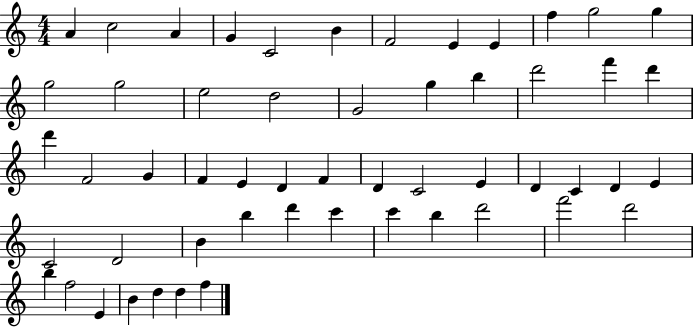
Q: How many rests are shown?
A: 0